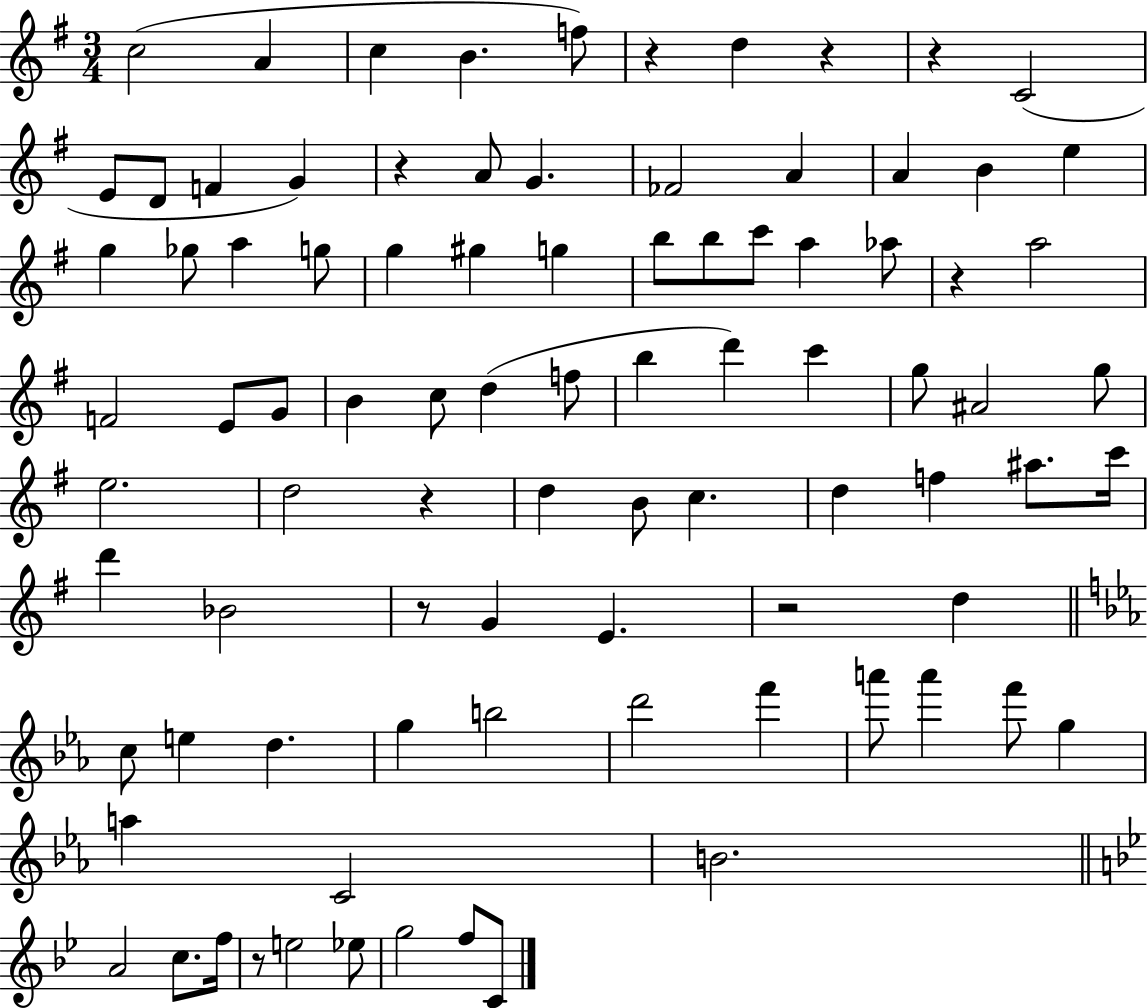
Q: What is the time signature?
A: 3/4